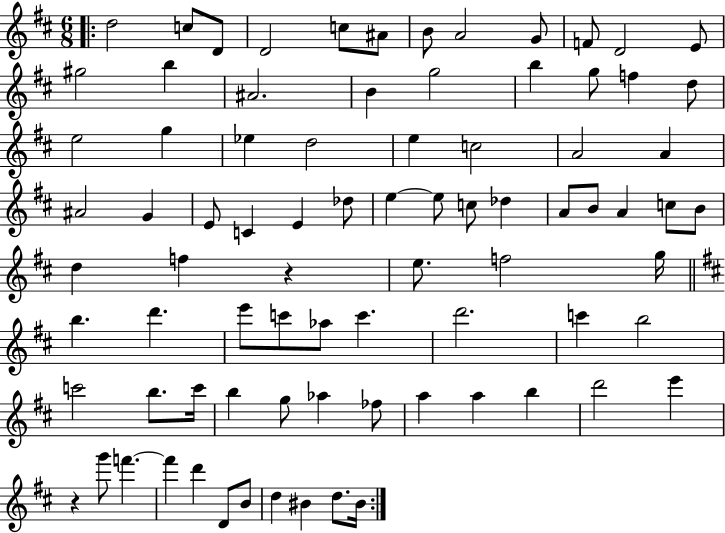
{
  \clef treble
  \numericTimeSignature
  \time 6/8
  \key d \major
  \repeat volta 2 { \bar ".|:" d''2 c''8 d'8 | d'2 c''8 ais'8 | b'8 a'2 g'8 | f'8 d'2 e'8 | \break gis''2 b''4 | ais'2. | b'4 g''2 | b''4 g''8 f''4 d''8 | \break e''2 g''4 | ees''4 d''2 | e''4 c''2 | a'2 a'4 | \break ais'2 g'4 | e'8 c'4 e'4 des''8 | e''4~ e''8 c''8 des''4 | a'8 b'8 a'4 c''8 b'8 | \break d''4 f''4 r4 | e''8. f''2 g''16 | \bar "||" \break \key d \major b''4. d'''4. | e'''8 c'''8 aes''8 c'''4. | d'''2. | c'''4 b''2 | \break c'''2 b''8. c'''16 | b''4 g''8 aes''4 fes''8 | a''4 a''4 b''4 | d'''2 e'''4 | \break r4 g'''8 f'''4.~ | f'''4 d'''4 d'8 b'8 | d''4 bis'4 d''8. bis'16 | }
}